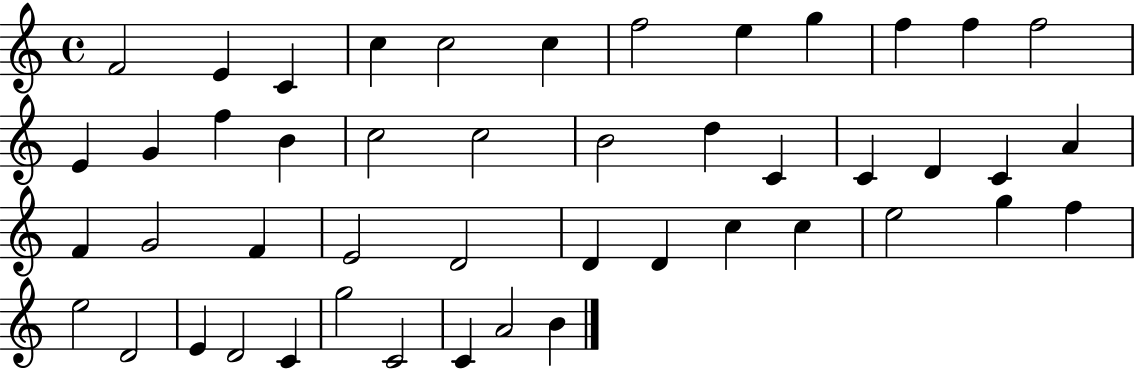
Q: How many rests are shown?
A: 0